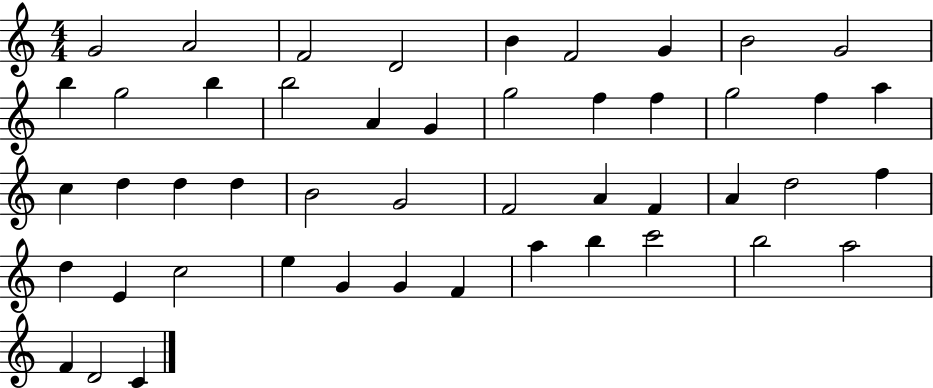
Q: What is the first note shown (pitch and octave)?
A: G4